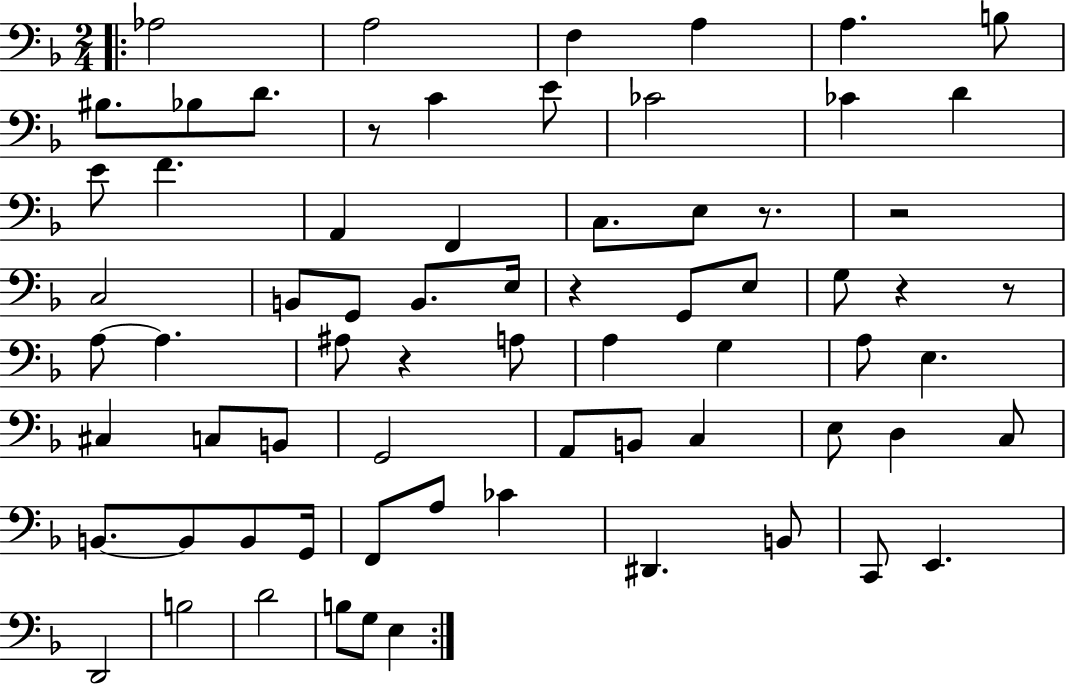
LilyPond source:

{
  \clef bass
  \numericTimeSignature
  \time 2/4
  \key f \major
  \repeat volta 2 { \bar ".|:" aes2 | a2 | f4 a4 | a4. b8 | \break bis8. bes8 d'8. | r8 c'4 e'8 | ces'2 | ces'4 d'4 | \break e'8 f'4. | a,4 f,4 | c8. e8 r8. | r2 | \break c2 | b,8 g,8 b,8. e16 | r4 g,8 e8 | g8 r4 r8 | \break a8~ a4. | ais8 r4 a8 | a4 g4 | a8 e4. | \break cis4 c8 b,8 | g,2 | a,8 b,8 c4 | e8 d4 c8 | \break b,8.~ b,8 b,8 g,16 | f,8 a8 ces'4 | dis,4. b,8 | c,8 e,4. | \break d,2 | b2 | d'2 | b8 g8 e4 | \break }
}